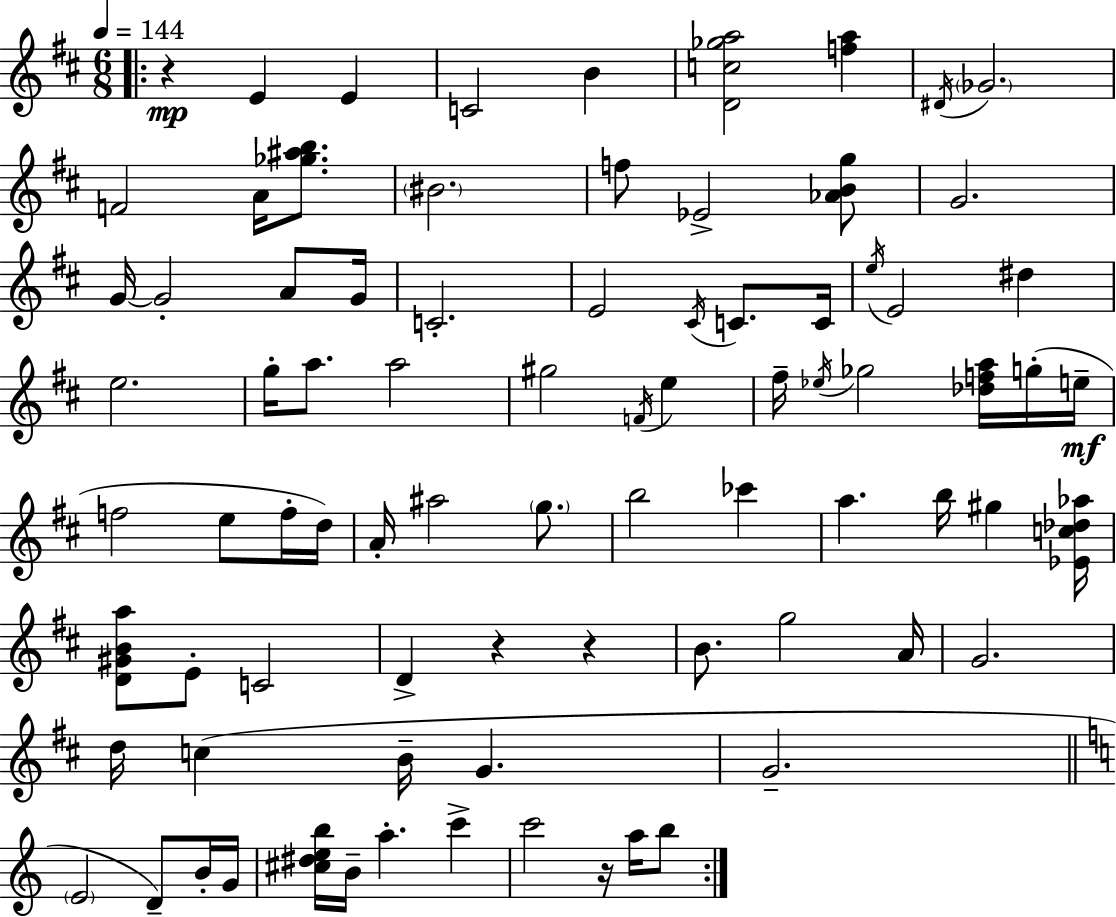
R/q E4/q E4/q C4/h B4/q [D4,C5,Gb5,A5]/h [F5,A5]/q {D#4/s} Gb4/h. F4/h A4/s [Gb5,A#5,B5]/e. B#4/h. F5/e Eb4/h [Ab4,B4,G5]/e G4/h. G4/s G4/h A4/e G4/s C4/h. E4/h {C#4/s} C4/e. C4/s {E5/s} E4/h D#5/q E5/h. G5/s A5/e. A5/h G#5/h {F4/s} E5/q F#5/s {Eb5/s} Gb5/h [Db5,F5,A5]/s G5/s E5/s F5/h E5/e F5/s D5/s A4/s A#5/h G5/e. B5/h Cb6/q A5/q. B5/s G#5/q [Eb4,C5,Db5,Ab5]/s [D4,G#4,B4,A5]/e E4/e C4/h D4/q R/q R/q B4/e. G5/h A4/s G4/h. D5/s C5/q B4/s G4/q. G4/h. E4/h D4/e B4/s G4/s [C#5,D#5,E5,B5]/s B4/s A5/q. C6/q C6/h R/s A5/s B5/e